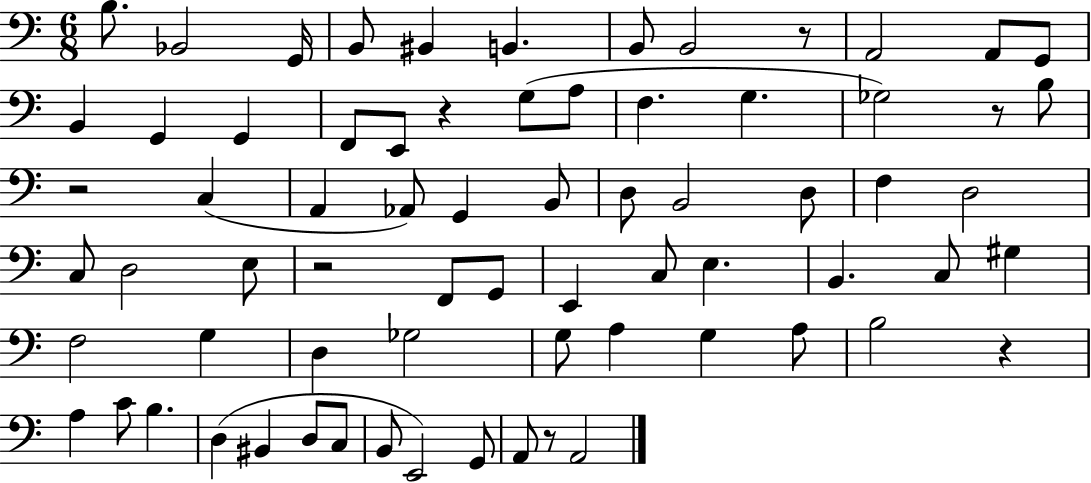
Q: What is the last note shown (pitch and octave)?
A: A2